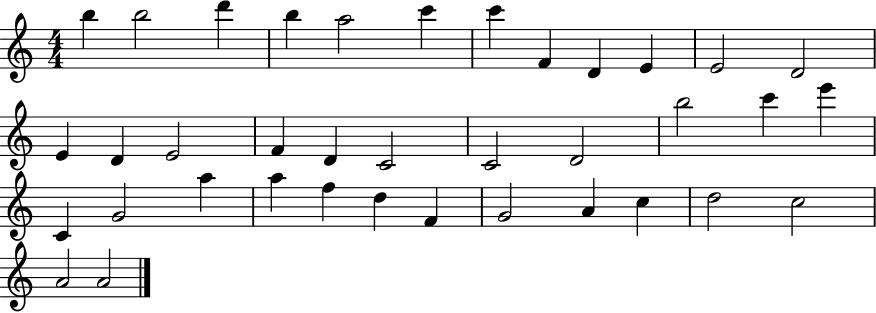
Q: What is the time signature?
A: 4/4